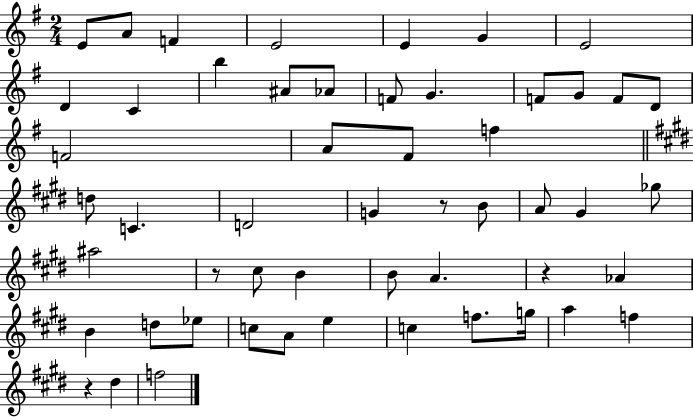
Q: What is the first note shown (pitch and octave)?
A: E4